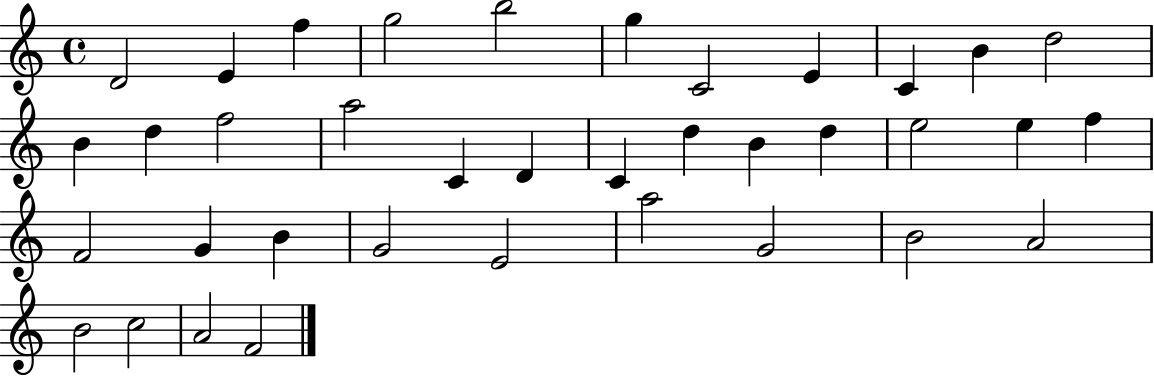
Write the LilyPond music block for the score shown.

{
  \clef treble
  \time 4/4
  \defaultTimeSignature
  \key c \major
  d'2 e'4 f''4 | g''2 b''2 | g''4 c'2 e'4 | c'4 b'4 d''2 | \break b'4 d''4 f''2 | a''2 c'4 d'4 | c'4 d''4 b'4 d''4 | e''2 e''4 f''4 | \break f'2 g'4 b'4 | g'2 e'2 | a''2 g'2 | b'2 a'2 | \break b'2 c''2 | a'2 f'2 | \bar "|."
}